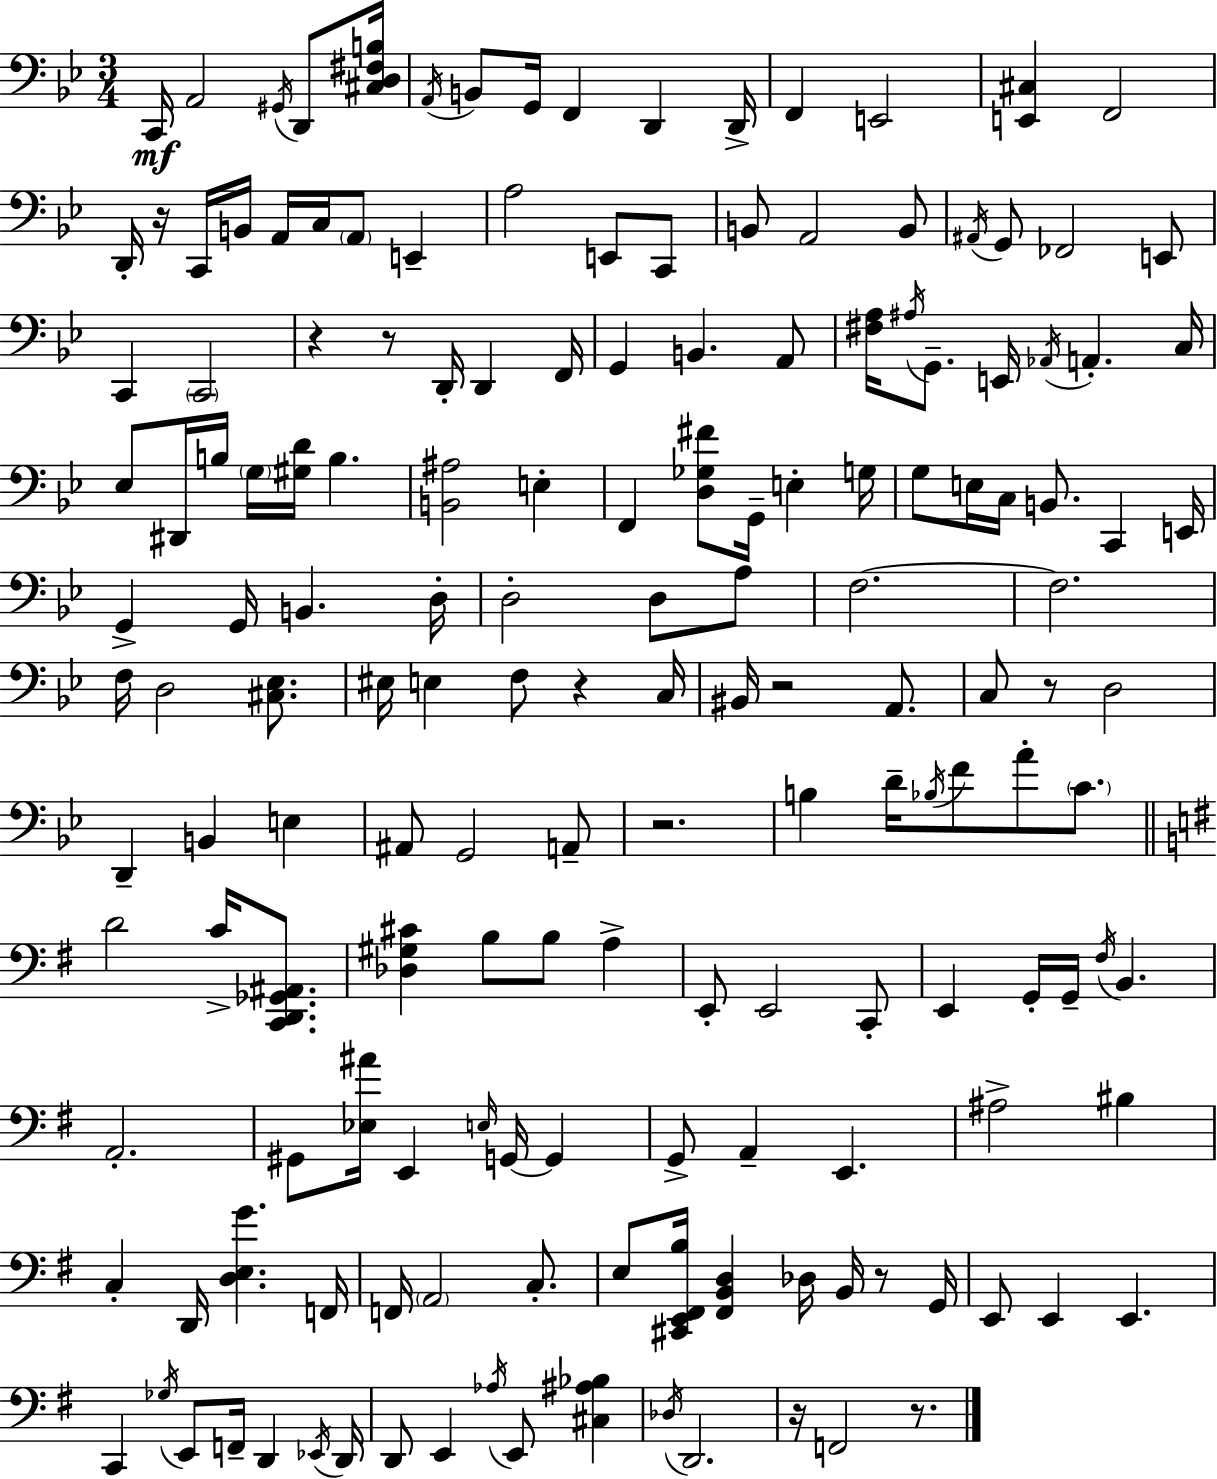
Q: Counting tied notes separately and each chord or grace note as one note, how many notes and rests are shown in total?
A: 166